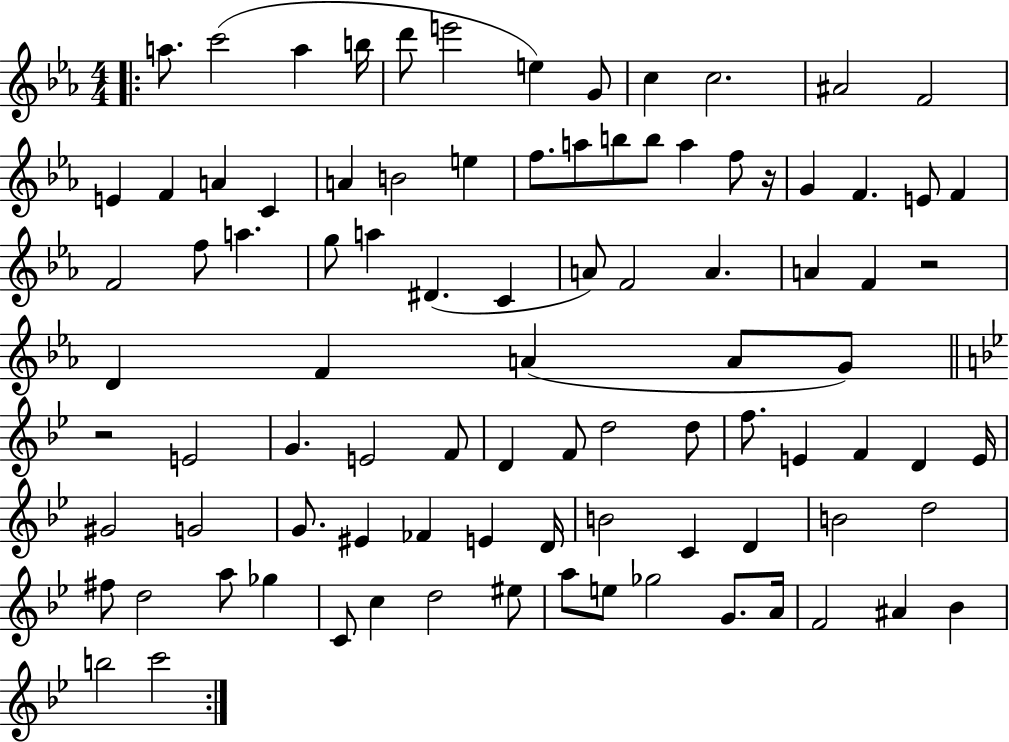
{
  \clef treble
  \numericTimeSignature
  \time 4/4
  \key ees \major
  \repeat volta 2 { \bar ".|:" a''8. c'''2( a''4 b''16 | d'''8 e'''2 e''4) g'8 | c''4 c''2. | ais'2 f'2 | \break e'4 f'4 a'4 c'4 | a'4 b'2 e''4 | f''8. a''8 b''8 b''8 a''4 f''8 r16 | g'4 f'4. e'8 f'4 | \break f'2 f''8 a''4. | g''8 a''4 dis'4.( c'4 | a'8) f'2 a'4. | a'4 f'4 r2 | \break d'4 f'4 a'4( a'8 g'8) | \bar "||" \break \key bes \major r2 e'2 | g'4. e'2 f'8 | d'4 f'8 d''2 d''8 | f''8. e'4 f'4 d'4 e'16 | \break gis'2 g'2 | g'8. eis'4 fes'4 e'4 d'16 | b'2 c'4 d'4 | b'2 d''2 | \break fis''8 d''2 a''8 ges''4 | c'8 c''4 d''2 eis''8 | a''8 e''8 ges''2 g'8. a'16 | f'2 ais'4 bes'4 | \break b''2 c'''2 | }
}